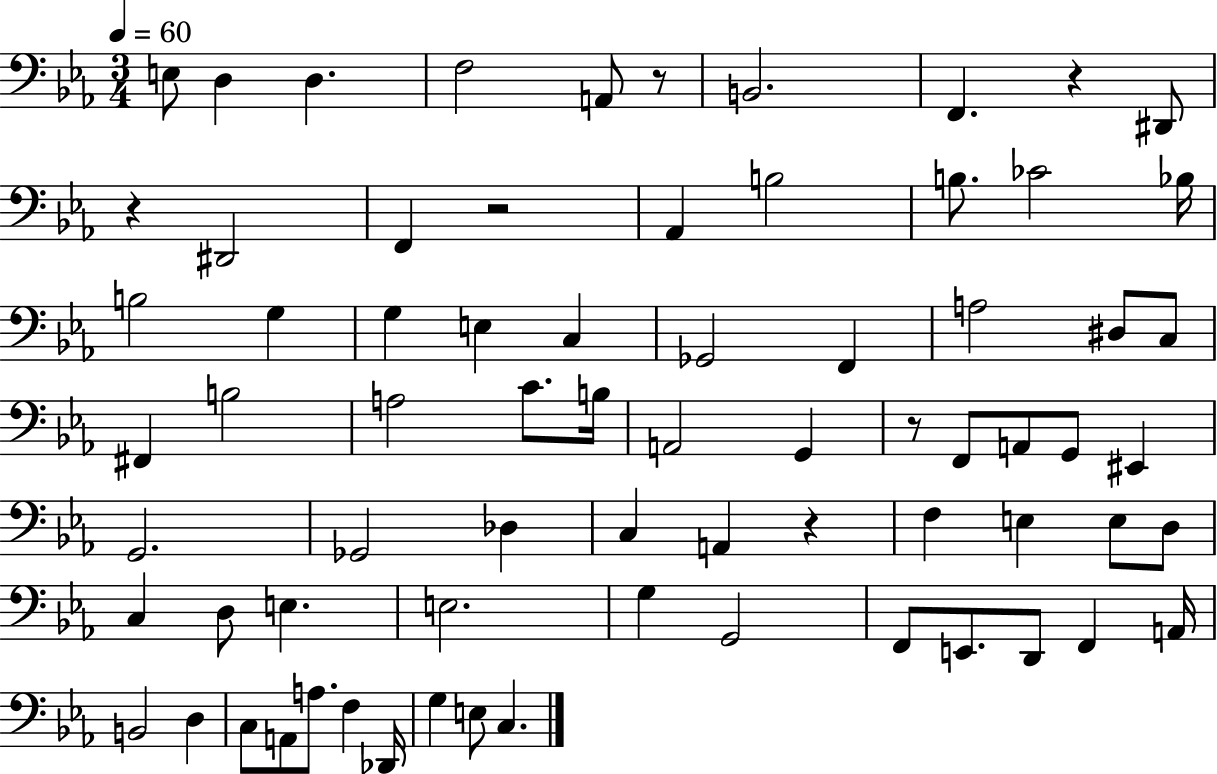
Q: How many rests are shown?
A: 6